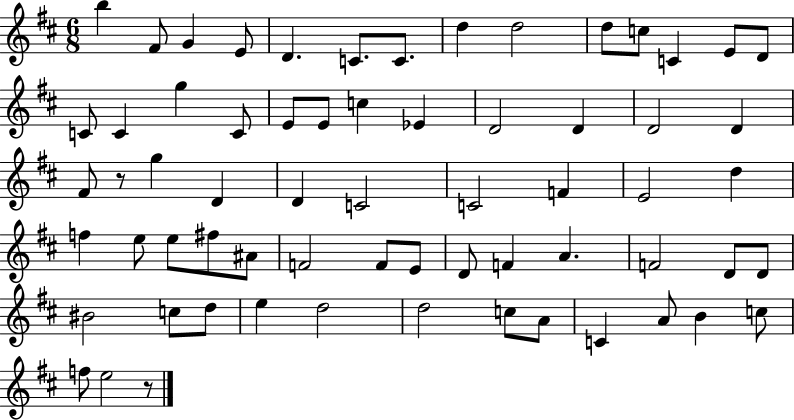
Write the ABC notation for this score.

X:1
T:
M:6/8
L:1/8
K:D
b2 F G2 E | D3 =C3/2 =C3/2 | d2 d4 | d =c =C2 E D |
=C =C2 g2 =C | E E =c2 _E2 | D4 D2 | D4 D2 |
F z g2 D2 | D2 =C4 | =C4 =F2 | E4 d2 |
=f2 e e ^f ^A | =F4 =F E | D =F2 A3 | =F4 D D |
^B4 =c d | e2 d4 | d4 =c A | =C2 A B2 =c |
=f e4 z |]